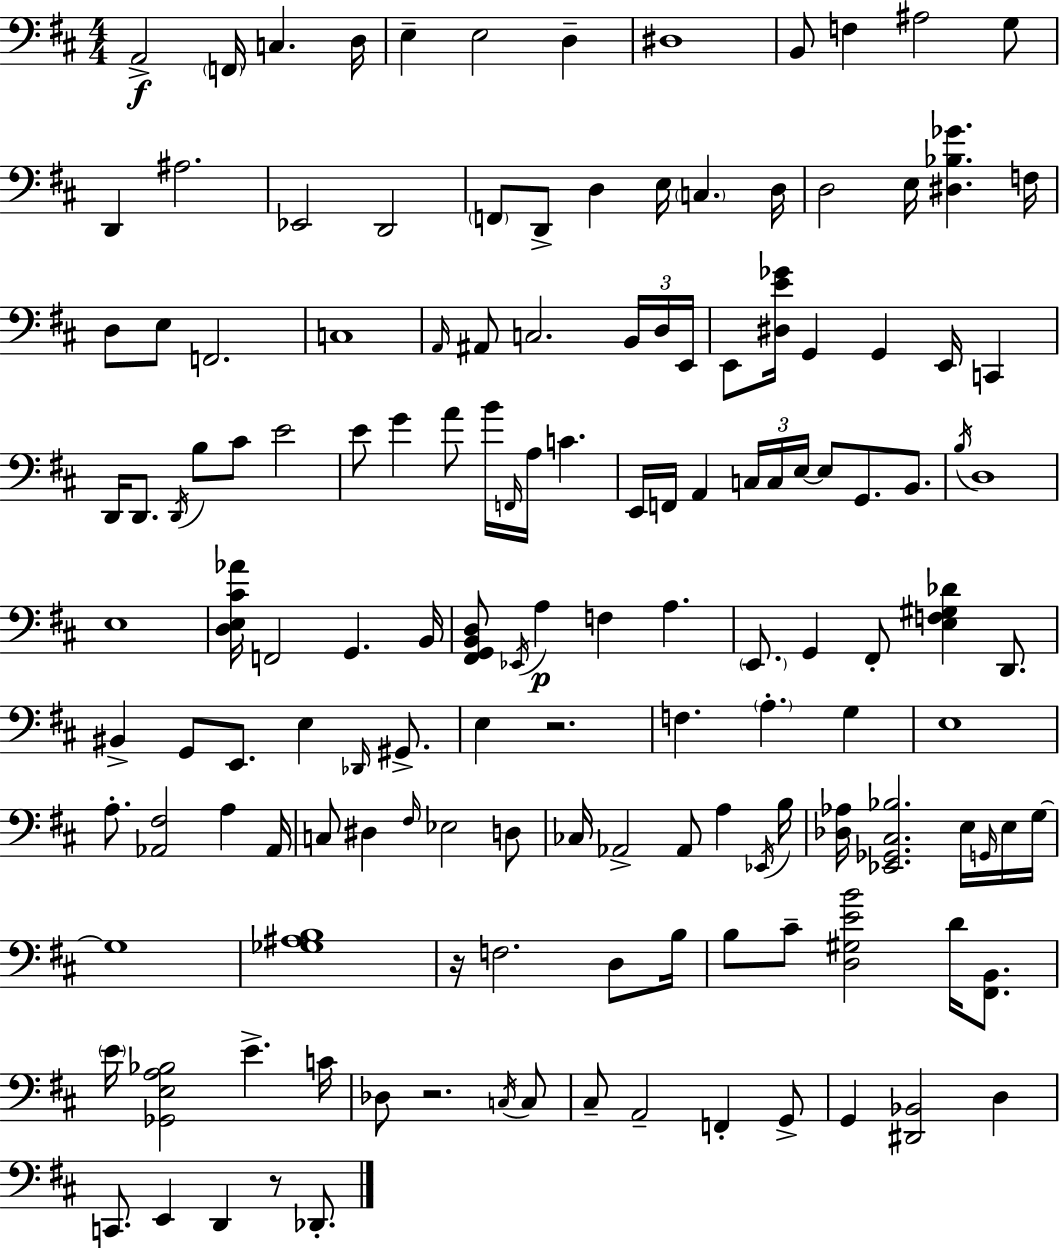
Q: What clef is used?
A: bass